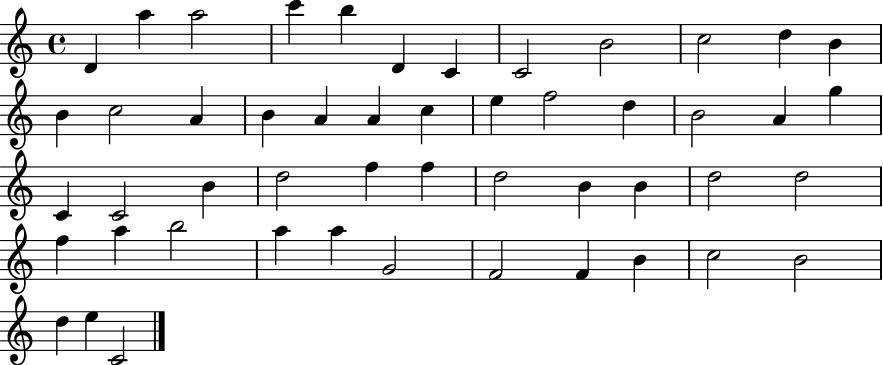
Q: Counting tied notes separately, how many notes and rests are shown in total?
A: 50